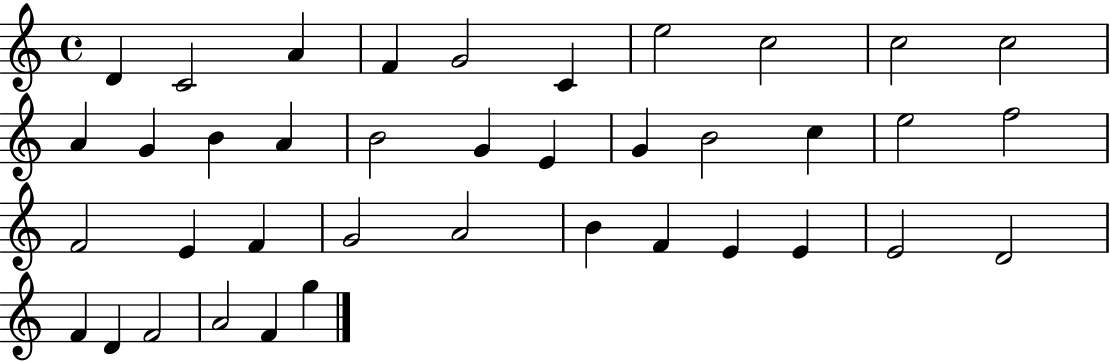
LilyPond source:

{
  \clef treble
  \time 4/4
  \defaultTimeSignature
  \key c \major
  d'4 c'2 a'4 | f'4 g'2 c'4 | e''2 c''2 | c''2 c''2 | \break a'4 g'4 b'4 a'4 | b'2 g'4 e'4 | g'4 b'2 c''4 | e''2 f''2 | \break f'2 e'4 f'4 | g'2 a'2 | b'4 f'4 e'4 e'4 | e'2 d'2 | \break f'4 d'4 f'2 | a'2 f'4 g''4 | \bar "|."
}